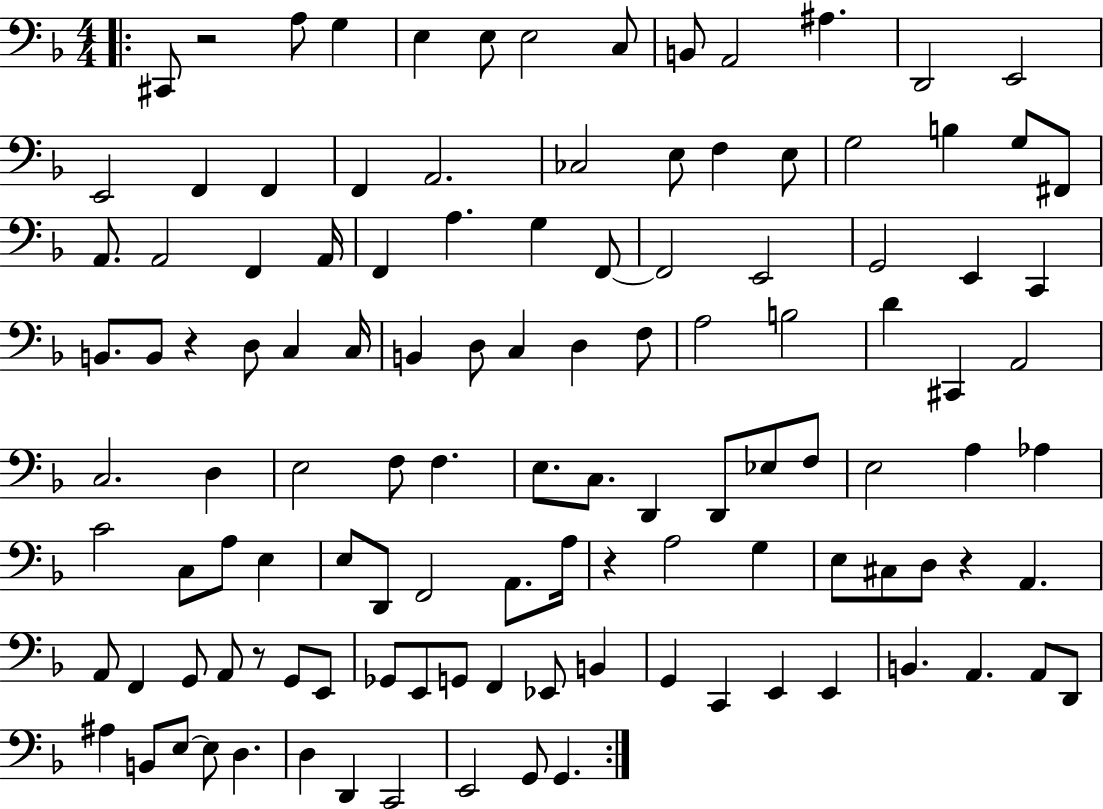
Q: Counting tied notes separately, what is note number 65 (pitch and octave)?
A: E3